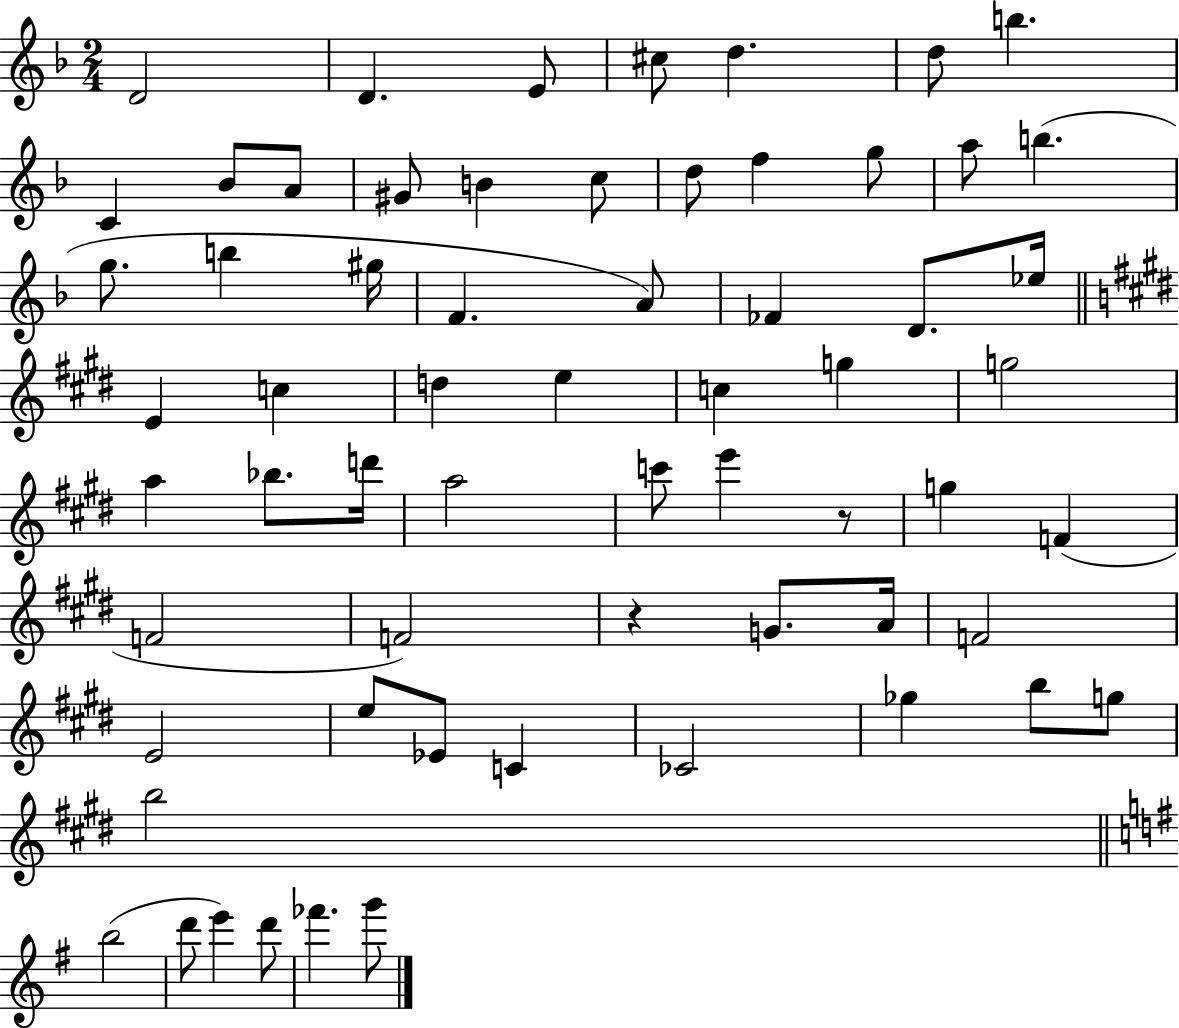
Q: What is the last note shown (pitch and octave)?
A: G6